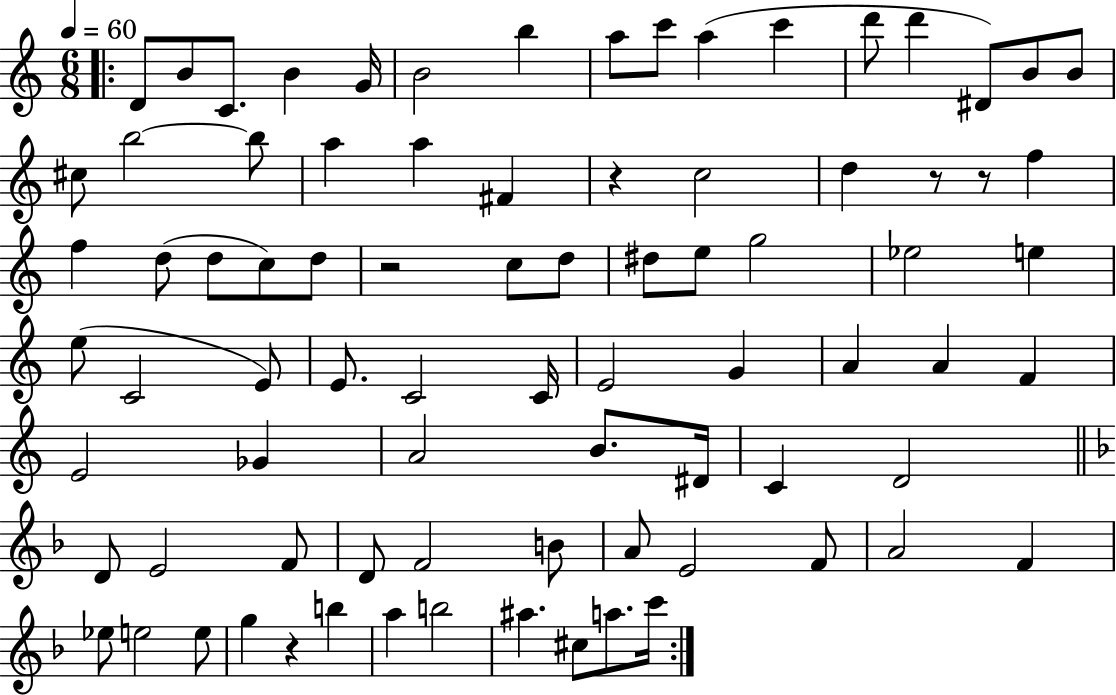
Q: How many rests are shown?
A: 5